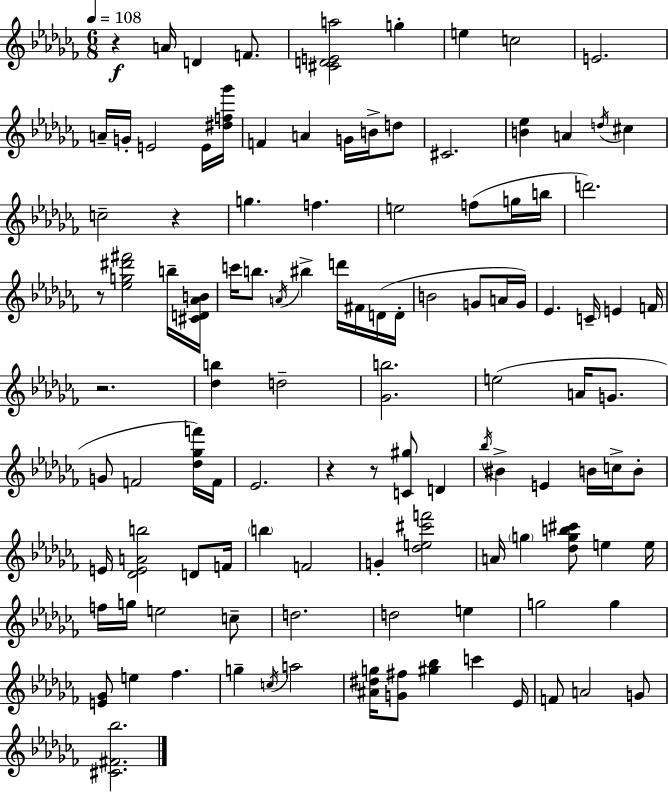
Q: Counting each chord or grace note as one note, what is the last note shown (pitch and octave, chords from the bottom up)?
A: [C#4,F#4,Bb5]